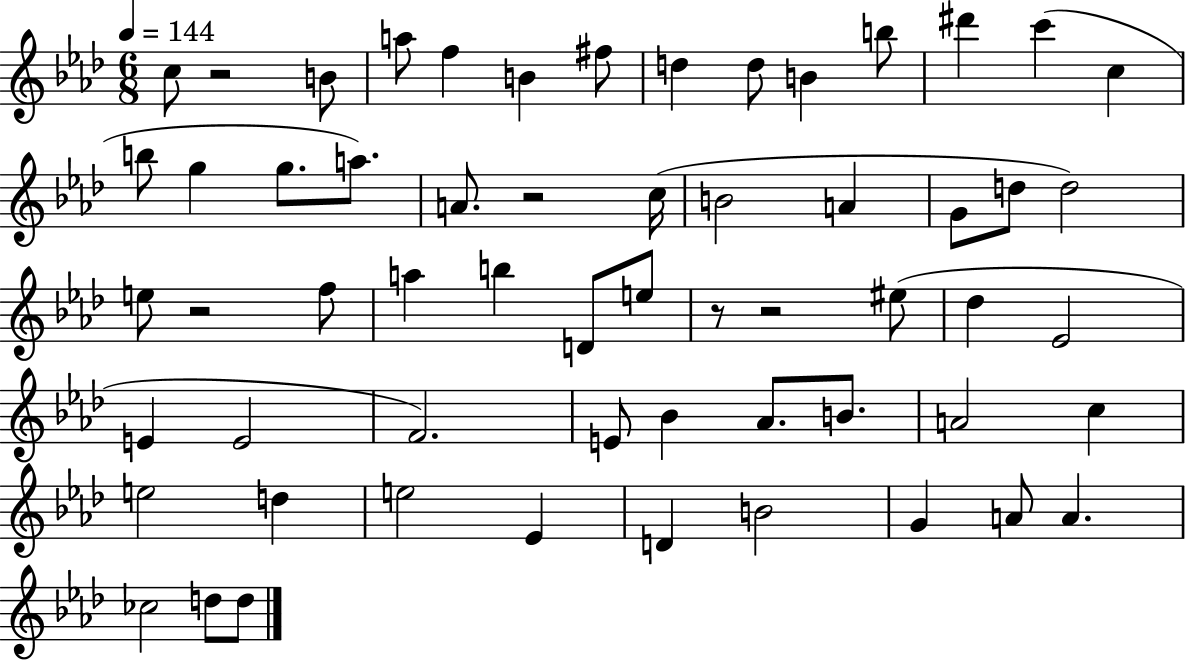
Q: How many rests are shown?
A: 5